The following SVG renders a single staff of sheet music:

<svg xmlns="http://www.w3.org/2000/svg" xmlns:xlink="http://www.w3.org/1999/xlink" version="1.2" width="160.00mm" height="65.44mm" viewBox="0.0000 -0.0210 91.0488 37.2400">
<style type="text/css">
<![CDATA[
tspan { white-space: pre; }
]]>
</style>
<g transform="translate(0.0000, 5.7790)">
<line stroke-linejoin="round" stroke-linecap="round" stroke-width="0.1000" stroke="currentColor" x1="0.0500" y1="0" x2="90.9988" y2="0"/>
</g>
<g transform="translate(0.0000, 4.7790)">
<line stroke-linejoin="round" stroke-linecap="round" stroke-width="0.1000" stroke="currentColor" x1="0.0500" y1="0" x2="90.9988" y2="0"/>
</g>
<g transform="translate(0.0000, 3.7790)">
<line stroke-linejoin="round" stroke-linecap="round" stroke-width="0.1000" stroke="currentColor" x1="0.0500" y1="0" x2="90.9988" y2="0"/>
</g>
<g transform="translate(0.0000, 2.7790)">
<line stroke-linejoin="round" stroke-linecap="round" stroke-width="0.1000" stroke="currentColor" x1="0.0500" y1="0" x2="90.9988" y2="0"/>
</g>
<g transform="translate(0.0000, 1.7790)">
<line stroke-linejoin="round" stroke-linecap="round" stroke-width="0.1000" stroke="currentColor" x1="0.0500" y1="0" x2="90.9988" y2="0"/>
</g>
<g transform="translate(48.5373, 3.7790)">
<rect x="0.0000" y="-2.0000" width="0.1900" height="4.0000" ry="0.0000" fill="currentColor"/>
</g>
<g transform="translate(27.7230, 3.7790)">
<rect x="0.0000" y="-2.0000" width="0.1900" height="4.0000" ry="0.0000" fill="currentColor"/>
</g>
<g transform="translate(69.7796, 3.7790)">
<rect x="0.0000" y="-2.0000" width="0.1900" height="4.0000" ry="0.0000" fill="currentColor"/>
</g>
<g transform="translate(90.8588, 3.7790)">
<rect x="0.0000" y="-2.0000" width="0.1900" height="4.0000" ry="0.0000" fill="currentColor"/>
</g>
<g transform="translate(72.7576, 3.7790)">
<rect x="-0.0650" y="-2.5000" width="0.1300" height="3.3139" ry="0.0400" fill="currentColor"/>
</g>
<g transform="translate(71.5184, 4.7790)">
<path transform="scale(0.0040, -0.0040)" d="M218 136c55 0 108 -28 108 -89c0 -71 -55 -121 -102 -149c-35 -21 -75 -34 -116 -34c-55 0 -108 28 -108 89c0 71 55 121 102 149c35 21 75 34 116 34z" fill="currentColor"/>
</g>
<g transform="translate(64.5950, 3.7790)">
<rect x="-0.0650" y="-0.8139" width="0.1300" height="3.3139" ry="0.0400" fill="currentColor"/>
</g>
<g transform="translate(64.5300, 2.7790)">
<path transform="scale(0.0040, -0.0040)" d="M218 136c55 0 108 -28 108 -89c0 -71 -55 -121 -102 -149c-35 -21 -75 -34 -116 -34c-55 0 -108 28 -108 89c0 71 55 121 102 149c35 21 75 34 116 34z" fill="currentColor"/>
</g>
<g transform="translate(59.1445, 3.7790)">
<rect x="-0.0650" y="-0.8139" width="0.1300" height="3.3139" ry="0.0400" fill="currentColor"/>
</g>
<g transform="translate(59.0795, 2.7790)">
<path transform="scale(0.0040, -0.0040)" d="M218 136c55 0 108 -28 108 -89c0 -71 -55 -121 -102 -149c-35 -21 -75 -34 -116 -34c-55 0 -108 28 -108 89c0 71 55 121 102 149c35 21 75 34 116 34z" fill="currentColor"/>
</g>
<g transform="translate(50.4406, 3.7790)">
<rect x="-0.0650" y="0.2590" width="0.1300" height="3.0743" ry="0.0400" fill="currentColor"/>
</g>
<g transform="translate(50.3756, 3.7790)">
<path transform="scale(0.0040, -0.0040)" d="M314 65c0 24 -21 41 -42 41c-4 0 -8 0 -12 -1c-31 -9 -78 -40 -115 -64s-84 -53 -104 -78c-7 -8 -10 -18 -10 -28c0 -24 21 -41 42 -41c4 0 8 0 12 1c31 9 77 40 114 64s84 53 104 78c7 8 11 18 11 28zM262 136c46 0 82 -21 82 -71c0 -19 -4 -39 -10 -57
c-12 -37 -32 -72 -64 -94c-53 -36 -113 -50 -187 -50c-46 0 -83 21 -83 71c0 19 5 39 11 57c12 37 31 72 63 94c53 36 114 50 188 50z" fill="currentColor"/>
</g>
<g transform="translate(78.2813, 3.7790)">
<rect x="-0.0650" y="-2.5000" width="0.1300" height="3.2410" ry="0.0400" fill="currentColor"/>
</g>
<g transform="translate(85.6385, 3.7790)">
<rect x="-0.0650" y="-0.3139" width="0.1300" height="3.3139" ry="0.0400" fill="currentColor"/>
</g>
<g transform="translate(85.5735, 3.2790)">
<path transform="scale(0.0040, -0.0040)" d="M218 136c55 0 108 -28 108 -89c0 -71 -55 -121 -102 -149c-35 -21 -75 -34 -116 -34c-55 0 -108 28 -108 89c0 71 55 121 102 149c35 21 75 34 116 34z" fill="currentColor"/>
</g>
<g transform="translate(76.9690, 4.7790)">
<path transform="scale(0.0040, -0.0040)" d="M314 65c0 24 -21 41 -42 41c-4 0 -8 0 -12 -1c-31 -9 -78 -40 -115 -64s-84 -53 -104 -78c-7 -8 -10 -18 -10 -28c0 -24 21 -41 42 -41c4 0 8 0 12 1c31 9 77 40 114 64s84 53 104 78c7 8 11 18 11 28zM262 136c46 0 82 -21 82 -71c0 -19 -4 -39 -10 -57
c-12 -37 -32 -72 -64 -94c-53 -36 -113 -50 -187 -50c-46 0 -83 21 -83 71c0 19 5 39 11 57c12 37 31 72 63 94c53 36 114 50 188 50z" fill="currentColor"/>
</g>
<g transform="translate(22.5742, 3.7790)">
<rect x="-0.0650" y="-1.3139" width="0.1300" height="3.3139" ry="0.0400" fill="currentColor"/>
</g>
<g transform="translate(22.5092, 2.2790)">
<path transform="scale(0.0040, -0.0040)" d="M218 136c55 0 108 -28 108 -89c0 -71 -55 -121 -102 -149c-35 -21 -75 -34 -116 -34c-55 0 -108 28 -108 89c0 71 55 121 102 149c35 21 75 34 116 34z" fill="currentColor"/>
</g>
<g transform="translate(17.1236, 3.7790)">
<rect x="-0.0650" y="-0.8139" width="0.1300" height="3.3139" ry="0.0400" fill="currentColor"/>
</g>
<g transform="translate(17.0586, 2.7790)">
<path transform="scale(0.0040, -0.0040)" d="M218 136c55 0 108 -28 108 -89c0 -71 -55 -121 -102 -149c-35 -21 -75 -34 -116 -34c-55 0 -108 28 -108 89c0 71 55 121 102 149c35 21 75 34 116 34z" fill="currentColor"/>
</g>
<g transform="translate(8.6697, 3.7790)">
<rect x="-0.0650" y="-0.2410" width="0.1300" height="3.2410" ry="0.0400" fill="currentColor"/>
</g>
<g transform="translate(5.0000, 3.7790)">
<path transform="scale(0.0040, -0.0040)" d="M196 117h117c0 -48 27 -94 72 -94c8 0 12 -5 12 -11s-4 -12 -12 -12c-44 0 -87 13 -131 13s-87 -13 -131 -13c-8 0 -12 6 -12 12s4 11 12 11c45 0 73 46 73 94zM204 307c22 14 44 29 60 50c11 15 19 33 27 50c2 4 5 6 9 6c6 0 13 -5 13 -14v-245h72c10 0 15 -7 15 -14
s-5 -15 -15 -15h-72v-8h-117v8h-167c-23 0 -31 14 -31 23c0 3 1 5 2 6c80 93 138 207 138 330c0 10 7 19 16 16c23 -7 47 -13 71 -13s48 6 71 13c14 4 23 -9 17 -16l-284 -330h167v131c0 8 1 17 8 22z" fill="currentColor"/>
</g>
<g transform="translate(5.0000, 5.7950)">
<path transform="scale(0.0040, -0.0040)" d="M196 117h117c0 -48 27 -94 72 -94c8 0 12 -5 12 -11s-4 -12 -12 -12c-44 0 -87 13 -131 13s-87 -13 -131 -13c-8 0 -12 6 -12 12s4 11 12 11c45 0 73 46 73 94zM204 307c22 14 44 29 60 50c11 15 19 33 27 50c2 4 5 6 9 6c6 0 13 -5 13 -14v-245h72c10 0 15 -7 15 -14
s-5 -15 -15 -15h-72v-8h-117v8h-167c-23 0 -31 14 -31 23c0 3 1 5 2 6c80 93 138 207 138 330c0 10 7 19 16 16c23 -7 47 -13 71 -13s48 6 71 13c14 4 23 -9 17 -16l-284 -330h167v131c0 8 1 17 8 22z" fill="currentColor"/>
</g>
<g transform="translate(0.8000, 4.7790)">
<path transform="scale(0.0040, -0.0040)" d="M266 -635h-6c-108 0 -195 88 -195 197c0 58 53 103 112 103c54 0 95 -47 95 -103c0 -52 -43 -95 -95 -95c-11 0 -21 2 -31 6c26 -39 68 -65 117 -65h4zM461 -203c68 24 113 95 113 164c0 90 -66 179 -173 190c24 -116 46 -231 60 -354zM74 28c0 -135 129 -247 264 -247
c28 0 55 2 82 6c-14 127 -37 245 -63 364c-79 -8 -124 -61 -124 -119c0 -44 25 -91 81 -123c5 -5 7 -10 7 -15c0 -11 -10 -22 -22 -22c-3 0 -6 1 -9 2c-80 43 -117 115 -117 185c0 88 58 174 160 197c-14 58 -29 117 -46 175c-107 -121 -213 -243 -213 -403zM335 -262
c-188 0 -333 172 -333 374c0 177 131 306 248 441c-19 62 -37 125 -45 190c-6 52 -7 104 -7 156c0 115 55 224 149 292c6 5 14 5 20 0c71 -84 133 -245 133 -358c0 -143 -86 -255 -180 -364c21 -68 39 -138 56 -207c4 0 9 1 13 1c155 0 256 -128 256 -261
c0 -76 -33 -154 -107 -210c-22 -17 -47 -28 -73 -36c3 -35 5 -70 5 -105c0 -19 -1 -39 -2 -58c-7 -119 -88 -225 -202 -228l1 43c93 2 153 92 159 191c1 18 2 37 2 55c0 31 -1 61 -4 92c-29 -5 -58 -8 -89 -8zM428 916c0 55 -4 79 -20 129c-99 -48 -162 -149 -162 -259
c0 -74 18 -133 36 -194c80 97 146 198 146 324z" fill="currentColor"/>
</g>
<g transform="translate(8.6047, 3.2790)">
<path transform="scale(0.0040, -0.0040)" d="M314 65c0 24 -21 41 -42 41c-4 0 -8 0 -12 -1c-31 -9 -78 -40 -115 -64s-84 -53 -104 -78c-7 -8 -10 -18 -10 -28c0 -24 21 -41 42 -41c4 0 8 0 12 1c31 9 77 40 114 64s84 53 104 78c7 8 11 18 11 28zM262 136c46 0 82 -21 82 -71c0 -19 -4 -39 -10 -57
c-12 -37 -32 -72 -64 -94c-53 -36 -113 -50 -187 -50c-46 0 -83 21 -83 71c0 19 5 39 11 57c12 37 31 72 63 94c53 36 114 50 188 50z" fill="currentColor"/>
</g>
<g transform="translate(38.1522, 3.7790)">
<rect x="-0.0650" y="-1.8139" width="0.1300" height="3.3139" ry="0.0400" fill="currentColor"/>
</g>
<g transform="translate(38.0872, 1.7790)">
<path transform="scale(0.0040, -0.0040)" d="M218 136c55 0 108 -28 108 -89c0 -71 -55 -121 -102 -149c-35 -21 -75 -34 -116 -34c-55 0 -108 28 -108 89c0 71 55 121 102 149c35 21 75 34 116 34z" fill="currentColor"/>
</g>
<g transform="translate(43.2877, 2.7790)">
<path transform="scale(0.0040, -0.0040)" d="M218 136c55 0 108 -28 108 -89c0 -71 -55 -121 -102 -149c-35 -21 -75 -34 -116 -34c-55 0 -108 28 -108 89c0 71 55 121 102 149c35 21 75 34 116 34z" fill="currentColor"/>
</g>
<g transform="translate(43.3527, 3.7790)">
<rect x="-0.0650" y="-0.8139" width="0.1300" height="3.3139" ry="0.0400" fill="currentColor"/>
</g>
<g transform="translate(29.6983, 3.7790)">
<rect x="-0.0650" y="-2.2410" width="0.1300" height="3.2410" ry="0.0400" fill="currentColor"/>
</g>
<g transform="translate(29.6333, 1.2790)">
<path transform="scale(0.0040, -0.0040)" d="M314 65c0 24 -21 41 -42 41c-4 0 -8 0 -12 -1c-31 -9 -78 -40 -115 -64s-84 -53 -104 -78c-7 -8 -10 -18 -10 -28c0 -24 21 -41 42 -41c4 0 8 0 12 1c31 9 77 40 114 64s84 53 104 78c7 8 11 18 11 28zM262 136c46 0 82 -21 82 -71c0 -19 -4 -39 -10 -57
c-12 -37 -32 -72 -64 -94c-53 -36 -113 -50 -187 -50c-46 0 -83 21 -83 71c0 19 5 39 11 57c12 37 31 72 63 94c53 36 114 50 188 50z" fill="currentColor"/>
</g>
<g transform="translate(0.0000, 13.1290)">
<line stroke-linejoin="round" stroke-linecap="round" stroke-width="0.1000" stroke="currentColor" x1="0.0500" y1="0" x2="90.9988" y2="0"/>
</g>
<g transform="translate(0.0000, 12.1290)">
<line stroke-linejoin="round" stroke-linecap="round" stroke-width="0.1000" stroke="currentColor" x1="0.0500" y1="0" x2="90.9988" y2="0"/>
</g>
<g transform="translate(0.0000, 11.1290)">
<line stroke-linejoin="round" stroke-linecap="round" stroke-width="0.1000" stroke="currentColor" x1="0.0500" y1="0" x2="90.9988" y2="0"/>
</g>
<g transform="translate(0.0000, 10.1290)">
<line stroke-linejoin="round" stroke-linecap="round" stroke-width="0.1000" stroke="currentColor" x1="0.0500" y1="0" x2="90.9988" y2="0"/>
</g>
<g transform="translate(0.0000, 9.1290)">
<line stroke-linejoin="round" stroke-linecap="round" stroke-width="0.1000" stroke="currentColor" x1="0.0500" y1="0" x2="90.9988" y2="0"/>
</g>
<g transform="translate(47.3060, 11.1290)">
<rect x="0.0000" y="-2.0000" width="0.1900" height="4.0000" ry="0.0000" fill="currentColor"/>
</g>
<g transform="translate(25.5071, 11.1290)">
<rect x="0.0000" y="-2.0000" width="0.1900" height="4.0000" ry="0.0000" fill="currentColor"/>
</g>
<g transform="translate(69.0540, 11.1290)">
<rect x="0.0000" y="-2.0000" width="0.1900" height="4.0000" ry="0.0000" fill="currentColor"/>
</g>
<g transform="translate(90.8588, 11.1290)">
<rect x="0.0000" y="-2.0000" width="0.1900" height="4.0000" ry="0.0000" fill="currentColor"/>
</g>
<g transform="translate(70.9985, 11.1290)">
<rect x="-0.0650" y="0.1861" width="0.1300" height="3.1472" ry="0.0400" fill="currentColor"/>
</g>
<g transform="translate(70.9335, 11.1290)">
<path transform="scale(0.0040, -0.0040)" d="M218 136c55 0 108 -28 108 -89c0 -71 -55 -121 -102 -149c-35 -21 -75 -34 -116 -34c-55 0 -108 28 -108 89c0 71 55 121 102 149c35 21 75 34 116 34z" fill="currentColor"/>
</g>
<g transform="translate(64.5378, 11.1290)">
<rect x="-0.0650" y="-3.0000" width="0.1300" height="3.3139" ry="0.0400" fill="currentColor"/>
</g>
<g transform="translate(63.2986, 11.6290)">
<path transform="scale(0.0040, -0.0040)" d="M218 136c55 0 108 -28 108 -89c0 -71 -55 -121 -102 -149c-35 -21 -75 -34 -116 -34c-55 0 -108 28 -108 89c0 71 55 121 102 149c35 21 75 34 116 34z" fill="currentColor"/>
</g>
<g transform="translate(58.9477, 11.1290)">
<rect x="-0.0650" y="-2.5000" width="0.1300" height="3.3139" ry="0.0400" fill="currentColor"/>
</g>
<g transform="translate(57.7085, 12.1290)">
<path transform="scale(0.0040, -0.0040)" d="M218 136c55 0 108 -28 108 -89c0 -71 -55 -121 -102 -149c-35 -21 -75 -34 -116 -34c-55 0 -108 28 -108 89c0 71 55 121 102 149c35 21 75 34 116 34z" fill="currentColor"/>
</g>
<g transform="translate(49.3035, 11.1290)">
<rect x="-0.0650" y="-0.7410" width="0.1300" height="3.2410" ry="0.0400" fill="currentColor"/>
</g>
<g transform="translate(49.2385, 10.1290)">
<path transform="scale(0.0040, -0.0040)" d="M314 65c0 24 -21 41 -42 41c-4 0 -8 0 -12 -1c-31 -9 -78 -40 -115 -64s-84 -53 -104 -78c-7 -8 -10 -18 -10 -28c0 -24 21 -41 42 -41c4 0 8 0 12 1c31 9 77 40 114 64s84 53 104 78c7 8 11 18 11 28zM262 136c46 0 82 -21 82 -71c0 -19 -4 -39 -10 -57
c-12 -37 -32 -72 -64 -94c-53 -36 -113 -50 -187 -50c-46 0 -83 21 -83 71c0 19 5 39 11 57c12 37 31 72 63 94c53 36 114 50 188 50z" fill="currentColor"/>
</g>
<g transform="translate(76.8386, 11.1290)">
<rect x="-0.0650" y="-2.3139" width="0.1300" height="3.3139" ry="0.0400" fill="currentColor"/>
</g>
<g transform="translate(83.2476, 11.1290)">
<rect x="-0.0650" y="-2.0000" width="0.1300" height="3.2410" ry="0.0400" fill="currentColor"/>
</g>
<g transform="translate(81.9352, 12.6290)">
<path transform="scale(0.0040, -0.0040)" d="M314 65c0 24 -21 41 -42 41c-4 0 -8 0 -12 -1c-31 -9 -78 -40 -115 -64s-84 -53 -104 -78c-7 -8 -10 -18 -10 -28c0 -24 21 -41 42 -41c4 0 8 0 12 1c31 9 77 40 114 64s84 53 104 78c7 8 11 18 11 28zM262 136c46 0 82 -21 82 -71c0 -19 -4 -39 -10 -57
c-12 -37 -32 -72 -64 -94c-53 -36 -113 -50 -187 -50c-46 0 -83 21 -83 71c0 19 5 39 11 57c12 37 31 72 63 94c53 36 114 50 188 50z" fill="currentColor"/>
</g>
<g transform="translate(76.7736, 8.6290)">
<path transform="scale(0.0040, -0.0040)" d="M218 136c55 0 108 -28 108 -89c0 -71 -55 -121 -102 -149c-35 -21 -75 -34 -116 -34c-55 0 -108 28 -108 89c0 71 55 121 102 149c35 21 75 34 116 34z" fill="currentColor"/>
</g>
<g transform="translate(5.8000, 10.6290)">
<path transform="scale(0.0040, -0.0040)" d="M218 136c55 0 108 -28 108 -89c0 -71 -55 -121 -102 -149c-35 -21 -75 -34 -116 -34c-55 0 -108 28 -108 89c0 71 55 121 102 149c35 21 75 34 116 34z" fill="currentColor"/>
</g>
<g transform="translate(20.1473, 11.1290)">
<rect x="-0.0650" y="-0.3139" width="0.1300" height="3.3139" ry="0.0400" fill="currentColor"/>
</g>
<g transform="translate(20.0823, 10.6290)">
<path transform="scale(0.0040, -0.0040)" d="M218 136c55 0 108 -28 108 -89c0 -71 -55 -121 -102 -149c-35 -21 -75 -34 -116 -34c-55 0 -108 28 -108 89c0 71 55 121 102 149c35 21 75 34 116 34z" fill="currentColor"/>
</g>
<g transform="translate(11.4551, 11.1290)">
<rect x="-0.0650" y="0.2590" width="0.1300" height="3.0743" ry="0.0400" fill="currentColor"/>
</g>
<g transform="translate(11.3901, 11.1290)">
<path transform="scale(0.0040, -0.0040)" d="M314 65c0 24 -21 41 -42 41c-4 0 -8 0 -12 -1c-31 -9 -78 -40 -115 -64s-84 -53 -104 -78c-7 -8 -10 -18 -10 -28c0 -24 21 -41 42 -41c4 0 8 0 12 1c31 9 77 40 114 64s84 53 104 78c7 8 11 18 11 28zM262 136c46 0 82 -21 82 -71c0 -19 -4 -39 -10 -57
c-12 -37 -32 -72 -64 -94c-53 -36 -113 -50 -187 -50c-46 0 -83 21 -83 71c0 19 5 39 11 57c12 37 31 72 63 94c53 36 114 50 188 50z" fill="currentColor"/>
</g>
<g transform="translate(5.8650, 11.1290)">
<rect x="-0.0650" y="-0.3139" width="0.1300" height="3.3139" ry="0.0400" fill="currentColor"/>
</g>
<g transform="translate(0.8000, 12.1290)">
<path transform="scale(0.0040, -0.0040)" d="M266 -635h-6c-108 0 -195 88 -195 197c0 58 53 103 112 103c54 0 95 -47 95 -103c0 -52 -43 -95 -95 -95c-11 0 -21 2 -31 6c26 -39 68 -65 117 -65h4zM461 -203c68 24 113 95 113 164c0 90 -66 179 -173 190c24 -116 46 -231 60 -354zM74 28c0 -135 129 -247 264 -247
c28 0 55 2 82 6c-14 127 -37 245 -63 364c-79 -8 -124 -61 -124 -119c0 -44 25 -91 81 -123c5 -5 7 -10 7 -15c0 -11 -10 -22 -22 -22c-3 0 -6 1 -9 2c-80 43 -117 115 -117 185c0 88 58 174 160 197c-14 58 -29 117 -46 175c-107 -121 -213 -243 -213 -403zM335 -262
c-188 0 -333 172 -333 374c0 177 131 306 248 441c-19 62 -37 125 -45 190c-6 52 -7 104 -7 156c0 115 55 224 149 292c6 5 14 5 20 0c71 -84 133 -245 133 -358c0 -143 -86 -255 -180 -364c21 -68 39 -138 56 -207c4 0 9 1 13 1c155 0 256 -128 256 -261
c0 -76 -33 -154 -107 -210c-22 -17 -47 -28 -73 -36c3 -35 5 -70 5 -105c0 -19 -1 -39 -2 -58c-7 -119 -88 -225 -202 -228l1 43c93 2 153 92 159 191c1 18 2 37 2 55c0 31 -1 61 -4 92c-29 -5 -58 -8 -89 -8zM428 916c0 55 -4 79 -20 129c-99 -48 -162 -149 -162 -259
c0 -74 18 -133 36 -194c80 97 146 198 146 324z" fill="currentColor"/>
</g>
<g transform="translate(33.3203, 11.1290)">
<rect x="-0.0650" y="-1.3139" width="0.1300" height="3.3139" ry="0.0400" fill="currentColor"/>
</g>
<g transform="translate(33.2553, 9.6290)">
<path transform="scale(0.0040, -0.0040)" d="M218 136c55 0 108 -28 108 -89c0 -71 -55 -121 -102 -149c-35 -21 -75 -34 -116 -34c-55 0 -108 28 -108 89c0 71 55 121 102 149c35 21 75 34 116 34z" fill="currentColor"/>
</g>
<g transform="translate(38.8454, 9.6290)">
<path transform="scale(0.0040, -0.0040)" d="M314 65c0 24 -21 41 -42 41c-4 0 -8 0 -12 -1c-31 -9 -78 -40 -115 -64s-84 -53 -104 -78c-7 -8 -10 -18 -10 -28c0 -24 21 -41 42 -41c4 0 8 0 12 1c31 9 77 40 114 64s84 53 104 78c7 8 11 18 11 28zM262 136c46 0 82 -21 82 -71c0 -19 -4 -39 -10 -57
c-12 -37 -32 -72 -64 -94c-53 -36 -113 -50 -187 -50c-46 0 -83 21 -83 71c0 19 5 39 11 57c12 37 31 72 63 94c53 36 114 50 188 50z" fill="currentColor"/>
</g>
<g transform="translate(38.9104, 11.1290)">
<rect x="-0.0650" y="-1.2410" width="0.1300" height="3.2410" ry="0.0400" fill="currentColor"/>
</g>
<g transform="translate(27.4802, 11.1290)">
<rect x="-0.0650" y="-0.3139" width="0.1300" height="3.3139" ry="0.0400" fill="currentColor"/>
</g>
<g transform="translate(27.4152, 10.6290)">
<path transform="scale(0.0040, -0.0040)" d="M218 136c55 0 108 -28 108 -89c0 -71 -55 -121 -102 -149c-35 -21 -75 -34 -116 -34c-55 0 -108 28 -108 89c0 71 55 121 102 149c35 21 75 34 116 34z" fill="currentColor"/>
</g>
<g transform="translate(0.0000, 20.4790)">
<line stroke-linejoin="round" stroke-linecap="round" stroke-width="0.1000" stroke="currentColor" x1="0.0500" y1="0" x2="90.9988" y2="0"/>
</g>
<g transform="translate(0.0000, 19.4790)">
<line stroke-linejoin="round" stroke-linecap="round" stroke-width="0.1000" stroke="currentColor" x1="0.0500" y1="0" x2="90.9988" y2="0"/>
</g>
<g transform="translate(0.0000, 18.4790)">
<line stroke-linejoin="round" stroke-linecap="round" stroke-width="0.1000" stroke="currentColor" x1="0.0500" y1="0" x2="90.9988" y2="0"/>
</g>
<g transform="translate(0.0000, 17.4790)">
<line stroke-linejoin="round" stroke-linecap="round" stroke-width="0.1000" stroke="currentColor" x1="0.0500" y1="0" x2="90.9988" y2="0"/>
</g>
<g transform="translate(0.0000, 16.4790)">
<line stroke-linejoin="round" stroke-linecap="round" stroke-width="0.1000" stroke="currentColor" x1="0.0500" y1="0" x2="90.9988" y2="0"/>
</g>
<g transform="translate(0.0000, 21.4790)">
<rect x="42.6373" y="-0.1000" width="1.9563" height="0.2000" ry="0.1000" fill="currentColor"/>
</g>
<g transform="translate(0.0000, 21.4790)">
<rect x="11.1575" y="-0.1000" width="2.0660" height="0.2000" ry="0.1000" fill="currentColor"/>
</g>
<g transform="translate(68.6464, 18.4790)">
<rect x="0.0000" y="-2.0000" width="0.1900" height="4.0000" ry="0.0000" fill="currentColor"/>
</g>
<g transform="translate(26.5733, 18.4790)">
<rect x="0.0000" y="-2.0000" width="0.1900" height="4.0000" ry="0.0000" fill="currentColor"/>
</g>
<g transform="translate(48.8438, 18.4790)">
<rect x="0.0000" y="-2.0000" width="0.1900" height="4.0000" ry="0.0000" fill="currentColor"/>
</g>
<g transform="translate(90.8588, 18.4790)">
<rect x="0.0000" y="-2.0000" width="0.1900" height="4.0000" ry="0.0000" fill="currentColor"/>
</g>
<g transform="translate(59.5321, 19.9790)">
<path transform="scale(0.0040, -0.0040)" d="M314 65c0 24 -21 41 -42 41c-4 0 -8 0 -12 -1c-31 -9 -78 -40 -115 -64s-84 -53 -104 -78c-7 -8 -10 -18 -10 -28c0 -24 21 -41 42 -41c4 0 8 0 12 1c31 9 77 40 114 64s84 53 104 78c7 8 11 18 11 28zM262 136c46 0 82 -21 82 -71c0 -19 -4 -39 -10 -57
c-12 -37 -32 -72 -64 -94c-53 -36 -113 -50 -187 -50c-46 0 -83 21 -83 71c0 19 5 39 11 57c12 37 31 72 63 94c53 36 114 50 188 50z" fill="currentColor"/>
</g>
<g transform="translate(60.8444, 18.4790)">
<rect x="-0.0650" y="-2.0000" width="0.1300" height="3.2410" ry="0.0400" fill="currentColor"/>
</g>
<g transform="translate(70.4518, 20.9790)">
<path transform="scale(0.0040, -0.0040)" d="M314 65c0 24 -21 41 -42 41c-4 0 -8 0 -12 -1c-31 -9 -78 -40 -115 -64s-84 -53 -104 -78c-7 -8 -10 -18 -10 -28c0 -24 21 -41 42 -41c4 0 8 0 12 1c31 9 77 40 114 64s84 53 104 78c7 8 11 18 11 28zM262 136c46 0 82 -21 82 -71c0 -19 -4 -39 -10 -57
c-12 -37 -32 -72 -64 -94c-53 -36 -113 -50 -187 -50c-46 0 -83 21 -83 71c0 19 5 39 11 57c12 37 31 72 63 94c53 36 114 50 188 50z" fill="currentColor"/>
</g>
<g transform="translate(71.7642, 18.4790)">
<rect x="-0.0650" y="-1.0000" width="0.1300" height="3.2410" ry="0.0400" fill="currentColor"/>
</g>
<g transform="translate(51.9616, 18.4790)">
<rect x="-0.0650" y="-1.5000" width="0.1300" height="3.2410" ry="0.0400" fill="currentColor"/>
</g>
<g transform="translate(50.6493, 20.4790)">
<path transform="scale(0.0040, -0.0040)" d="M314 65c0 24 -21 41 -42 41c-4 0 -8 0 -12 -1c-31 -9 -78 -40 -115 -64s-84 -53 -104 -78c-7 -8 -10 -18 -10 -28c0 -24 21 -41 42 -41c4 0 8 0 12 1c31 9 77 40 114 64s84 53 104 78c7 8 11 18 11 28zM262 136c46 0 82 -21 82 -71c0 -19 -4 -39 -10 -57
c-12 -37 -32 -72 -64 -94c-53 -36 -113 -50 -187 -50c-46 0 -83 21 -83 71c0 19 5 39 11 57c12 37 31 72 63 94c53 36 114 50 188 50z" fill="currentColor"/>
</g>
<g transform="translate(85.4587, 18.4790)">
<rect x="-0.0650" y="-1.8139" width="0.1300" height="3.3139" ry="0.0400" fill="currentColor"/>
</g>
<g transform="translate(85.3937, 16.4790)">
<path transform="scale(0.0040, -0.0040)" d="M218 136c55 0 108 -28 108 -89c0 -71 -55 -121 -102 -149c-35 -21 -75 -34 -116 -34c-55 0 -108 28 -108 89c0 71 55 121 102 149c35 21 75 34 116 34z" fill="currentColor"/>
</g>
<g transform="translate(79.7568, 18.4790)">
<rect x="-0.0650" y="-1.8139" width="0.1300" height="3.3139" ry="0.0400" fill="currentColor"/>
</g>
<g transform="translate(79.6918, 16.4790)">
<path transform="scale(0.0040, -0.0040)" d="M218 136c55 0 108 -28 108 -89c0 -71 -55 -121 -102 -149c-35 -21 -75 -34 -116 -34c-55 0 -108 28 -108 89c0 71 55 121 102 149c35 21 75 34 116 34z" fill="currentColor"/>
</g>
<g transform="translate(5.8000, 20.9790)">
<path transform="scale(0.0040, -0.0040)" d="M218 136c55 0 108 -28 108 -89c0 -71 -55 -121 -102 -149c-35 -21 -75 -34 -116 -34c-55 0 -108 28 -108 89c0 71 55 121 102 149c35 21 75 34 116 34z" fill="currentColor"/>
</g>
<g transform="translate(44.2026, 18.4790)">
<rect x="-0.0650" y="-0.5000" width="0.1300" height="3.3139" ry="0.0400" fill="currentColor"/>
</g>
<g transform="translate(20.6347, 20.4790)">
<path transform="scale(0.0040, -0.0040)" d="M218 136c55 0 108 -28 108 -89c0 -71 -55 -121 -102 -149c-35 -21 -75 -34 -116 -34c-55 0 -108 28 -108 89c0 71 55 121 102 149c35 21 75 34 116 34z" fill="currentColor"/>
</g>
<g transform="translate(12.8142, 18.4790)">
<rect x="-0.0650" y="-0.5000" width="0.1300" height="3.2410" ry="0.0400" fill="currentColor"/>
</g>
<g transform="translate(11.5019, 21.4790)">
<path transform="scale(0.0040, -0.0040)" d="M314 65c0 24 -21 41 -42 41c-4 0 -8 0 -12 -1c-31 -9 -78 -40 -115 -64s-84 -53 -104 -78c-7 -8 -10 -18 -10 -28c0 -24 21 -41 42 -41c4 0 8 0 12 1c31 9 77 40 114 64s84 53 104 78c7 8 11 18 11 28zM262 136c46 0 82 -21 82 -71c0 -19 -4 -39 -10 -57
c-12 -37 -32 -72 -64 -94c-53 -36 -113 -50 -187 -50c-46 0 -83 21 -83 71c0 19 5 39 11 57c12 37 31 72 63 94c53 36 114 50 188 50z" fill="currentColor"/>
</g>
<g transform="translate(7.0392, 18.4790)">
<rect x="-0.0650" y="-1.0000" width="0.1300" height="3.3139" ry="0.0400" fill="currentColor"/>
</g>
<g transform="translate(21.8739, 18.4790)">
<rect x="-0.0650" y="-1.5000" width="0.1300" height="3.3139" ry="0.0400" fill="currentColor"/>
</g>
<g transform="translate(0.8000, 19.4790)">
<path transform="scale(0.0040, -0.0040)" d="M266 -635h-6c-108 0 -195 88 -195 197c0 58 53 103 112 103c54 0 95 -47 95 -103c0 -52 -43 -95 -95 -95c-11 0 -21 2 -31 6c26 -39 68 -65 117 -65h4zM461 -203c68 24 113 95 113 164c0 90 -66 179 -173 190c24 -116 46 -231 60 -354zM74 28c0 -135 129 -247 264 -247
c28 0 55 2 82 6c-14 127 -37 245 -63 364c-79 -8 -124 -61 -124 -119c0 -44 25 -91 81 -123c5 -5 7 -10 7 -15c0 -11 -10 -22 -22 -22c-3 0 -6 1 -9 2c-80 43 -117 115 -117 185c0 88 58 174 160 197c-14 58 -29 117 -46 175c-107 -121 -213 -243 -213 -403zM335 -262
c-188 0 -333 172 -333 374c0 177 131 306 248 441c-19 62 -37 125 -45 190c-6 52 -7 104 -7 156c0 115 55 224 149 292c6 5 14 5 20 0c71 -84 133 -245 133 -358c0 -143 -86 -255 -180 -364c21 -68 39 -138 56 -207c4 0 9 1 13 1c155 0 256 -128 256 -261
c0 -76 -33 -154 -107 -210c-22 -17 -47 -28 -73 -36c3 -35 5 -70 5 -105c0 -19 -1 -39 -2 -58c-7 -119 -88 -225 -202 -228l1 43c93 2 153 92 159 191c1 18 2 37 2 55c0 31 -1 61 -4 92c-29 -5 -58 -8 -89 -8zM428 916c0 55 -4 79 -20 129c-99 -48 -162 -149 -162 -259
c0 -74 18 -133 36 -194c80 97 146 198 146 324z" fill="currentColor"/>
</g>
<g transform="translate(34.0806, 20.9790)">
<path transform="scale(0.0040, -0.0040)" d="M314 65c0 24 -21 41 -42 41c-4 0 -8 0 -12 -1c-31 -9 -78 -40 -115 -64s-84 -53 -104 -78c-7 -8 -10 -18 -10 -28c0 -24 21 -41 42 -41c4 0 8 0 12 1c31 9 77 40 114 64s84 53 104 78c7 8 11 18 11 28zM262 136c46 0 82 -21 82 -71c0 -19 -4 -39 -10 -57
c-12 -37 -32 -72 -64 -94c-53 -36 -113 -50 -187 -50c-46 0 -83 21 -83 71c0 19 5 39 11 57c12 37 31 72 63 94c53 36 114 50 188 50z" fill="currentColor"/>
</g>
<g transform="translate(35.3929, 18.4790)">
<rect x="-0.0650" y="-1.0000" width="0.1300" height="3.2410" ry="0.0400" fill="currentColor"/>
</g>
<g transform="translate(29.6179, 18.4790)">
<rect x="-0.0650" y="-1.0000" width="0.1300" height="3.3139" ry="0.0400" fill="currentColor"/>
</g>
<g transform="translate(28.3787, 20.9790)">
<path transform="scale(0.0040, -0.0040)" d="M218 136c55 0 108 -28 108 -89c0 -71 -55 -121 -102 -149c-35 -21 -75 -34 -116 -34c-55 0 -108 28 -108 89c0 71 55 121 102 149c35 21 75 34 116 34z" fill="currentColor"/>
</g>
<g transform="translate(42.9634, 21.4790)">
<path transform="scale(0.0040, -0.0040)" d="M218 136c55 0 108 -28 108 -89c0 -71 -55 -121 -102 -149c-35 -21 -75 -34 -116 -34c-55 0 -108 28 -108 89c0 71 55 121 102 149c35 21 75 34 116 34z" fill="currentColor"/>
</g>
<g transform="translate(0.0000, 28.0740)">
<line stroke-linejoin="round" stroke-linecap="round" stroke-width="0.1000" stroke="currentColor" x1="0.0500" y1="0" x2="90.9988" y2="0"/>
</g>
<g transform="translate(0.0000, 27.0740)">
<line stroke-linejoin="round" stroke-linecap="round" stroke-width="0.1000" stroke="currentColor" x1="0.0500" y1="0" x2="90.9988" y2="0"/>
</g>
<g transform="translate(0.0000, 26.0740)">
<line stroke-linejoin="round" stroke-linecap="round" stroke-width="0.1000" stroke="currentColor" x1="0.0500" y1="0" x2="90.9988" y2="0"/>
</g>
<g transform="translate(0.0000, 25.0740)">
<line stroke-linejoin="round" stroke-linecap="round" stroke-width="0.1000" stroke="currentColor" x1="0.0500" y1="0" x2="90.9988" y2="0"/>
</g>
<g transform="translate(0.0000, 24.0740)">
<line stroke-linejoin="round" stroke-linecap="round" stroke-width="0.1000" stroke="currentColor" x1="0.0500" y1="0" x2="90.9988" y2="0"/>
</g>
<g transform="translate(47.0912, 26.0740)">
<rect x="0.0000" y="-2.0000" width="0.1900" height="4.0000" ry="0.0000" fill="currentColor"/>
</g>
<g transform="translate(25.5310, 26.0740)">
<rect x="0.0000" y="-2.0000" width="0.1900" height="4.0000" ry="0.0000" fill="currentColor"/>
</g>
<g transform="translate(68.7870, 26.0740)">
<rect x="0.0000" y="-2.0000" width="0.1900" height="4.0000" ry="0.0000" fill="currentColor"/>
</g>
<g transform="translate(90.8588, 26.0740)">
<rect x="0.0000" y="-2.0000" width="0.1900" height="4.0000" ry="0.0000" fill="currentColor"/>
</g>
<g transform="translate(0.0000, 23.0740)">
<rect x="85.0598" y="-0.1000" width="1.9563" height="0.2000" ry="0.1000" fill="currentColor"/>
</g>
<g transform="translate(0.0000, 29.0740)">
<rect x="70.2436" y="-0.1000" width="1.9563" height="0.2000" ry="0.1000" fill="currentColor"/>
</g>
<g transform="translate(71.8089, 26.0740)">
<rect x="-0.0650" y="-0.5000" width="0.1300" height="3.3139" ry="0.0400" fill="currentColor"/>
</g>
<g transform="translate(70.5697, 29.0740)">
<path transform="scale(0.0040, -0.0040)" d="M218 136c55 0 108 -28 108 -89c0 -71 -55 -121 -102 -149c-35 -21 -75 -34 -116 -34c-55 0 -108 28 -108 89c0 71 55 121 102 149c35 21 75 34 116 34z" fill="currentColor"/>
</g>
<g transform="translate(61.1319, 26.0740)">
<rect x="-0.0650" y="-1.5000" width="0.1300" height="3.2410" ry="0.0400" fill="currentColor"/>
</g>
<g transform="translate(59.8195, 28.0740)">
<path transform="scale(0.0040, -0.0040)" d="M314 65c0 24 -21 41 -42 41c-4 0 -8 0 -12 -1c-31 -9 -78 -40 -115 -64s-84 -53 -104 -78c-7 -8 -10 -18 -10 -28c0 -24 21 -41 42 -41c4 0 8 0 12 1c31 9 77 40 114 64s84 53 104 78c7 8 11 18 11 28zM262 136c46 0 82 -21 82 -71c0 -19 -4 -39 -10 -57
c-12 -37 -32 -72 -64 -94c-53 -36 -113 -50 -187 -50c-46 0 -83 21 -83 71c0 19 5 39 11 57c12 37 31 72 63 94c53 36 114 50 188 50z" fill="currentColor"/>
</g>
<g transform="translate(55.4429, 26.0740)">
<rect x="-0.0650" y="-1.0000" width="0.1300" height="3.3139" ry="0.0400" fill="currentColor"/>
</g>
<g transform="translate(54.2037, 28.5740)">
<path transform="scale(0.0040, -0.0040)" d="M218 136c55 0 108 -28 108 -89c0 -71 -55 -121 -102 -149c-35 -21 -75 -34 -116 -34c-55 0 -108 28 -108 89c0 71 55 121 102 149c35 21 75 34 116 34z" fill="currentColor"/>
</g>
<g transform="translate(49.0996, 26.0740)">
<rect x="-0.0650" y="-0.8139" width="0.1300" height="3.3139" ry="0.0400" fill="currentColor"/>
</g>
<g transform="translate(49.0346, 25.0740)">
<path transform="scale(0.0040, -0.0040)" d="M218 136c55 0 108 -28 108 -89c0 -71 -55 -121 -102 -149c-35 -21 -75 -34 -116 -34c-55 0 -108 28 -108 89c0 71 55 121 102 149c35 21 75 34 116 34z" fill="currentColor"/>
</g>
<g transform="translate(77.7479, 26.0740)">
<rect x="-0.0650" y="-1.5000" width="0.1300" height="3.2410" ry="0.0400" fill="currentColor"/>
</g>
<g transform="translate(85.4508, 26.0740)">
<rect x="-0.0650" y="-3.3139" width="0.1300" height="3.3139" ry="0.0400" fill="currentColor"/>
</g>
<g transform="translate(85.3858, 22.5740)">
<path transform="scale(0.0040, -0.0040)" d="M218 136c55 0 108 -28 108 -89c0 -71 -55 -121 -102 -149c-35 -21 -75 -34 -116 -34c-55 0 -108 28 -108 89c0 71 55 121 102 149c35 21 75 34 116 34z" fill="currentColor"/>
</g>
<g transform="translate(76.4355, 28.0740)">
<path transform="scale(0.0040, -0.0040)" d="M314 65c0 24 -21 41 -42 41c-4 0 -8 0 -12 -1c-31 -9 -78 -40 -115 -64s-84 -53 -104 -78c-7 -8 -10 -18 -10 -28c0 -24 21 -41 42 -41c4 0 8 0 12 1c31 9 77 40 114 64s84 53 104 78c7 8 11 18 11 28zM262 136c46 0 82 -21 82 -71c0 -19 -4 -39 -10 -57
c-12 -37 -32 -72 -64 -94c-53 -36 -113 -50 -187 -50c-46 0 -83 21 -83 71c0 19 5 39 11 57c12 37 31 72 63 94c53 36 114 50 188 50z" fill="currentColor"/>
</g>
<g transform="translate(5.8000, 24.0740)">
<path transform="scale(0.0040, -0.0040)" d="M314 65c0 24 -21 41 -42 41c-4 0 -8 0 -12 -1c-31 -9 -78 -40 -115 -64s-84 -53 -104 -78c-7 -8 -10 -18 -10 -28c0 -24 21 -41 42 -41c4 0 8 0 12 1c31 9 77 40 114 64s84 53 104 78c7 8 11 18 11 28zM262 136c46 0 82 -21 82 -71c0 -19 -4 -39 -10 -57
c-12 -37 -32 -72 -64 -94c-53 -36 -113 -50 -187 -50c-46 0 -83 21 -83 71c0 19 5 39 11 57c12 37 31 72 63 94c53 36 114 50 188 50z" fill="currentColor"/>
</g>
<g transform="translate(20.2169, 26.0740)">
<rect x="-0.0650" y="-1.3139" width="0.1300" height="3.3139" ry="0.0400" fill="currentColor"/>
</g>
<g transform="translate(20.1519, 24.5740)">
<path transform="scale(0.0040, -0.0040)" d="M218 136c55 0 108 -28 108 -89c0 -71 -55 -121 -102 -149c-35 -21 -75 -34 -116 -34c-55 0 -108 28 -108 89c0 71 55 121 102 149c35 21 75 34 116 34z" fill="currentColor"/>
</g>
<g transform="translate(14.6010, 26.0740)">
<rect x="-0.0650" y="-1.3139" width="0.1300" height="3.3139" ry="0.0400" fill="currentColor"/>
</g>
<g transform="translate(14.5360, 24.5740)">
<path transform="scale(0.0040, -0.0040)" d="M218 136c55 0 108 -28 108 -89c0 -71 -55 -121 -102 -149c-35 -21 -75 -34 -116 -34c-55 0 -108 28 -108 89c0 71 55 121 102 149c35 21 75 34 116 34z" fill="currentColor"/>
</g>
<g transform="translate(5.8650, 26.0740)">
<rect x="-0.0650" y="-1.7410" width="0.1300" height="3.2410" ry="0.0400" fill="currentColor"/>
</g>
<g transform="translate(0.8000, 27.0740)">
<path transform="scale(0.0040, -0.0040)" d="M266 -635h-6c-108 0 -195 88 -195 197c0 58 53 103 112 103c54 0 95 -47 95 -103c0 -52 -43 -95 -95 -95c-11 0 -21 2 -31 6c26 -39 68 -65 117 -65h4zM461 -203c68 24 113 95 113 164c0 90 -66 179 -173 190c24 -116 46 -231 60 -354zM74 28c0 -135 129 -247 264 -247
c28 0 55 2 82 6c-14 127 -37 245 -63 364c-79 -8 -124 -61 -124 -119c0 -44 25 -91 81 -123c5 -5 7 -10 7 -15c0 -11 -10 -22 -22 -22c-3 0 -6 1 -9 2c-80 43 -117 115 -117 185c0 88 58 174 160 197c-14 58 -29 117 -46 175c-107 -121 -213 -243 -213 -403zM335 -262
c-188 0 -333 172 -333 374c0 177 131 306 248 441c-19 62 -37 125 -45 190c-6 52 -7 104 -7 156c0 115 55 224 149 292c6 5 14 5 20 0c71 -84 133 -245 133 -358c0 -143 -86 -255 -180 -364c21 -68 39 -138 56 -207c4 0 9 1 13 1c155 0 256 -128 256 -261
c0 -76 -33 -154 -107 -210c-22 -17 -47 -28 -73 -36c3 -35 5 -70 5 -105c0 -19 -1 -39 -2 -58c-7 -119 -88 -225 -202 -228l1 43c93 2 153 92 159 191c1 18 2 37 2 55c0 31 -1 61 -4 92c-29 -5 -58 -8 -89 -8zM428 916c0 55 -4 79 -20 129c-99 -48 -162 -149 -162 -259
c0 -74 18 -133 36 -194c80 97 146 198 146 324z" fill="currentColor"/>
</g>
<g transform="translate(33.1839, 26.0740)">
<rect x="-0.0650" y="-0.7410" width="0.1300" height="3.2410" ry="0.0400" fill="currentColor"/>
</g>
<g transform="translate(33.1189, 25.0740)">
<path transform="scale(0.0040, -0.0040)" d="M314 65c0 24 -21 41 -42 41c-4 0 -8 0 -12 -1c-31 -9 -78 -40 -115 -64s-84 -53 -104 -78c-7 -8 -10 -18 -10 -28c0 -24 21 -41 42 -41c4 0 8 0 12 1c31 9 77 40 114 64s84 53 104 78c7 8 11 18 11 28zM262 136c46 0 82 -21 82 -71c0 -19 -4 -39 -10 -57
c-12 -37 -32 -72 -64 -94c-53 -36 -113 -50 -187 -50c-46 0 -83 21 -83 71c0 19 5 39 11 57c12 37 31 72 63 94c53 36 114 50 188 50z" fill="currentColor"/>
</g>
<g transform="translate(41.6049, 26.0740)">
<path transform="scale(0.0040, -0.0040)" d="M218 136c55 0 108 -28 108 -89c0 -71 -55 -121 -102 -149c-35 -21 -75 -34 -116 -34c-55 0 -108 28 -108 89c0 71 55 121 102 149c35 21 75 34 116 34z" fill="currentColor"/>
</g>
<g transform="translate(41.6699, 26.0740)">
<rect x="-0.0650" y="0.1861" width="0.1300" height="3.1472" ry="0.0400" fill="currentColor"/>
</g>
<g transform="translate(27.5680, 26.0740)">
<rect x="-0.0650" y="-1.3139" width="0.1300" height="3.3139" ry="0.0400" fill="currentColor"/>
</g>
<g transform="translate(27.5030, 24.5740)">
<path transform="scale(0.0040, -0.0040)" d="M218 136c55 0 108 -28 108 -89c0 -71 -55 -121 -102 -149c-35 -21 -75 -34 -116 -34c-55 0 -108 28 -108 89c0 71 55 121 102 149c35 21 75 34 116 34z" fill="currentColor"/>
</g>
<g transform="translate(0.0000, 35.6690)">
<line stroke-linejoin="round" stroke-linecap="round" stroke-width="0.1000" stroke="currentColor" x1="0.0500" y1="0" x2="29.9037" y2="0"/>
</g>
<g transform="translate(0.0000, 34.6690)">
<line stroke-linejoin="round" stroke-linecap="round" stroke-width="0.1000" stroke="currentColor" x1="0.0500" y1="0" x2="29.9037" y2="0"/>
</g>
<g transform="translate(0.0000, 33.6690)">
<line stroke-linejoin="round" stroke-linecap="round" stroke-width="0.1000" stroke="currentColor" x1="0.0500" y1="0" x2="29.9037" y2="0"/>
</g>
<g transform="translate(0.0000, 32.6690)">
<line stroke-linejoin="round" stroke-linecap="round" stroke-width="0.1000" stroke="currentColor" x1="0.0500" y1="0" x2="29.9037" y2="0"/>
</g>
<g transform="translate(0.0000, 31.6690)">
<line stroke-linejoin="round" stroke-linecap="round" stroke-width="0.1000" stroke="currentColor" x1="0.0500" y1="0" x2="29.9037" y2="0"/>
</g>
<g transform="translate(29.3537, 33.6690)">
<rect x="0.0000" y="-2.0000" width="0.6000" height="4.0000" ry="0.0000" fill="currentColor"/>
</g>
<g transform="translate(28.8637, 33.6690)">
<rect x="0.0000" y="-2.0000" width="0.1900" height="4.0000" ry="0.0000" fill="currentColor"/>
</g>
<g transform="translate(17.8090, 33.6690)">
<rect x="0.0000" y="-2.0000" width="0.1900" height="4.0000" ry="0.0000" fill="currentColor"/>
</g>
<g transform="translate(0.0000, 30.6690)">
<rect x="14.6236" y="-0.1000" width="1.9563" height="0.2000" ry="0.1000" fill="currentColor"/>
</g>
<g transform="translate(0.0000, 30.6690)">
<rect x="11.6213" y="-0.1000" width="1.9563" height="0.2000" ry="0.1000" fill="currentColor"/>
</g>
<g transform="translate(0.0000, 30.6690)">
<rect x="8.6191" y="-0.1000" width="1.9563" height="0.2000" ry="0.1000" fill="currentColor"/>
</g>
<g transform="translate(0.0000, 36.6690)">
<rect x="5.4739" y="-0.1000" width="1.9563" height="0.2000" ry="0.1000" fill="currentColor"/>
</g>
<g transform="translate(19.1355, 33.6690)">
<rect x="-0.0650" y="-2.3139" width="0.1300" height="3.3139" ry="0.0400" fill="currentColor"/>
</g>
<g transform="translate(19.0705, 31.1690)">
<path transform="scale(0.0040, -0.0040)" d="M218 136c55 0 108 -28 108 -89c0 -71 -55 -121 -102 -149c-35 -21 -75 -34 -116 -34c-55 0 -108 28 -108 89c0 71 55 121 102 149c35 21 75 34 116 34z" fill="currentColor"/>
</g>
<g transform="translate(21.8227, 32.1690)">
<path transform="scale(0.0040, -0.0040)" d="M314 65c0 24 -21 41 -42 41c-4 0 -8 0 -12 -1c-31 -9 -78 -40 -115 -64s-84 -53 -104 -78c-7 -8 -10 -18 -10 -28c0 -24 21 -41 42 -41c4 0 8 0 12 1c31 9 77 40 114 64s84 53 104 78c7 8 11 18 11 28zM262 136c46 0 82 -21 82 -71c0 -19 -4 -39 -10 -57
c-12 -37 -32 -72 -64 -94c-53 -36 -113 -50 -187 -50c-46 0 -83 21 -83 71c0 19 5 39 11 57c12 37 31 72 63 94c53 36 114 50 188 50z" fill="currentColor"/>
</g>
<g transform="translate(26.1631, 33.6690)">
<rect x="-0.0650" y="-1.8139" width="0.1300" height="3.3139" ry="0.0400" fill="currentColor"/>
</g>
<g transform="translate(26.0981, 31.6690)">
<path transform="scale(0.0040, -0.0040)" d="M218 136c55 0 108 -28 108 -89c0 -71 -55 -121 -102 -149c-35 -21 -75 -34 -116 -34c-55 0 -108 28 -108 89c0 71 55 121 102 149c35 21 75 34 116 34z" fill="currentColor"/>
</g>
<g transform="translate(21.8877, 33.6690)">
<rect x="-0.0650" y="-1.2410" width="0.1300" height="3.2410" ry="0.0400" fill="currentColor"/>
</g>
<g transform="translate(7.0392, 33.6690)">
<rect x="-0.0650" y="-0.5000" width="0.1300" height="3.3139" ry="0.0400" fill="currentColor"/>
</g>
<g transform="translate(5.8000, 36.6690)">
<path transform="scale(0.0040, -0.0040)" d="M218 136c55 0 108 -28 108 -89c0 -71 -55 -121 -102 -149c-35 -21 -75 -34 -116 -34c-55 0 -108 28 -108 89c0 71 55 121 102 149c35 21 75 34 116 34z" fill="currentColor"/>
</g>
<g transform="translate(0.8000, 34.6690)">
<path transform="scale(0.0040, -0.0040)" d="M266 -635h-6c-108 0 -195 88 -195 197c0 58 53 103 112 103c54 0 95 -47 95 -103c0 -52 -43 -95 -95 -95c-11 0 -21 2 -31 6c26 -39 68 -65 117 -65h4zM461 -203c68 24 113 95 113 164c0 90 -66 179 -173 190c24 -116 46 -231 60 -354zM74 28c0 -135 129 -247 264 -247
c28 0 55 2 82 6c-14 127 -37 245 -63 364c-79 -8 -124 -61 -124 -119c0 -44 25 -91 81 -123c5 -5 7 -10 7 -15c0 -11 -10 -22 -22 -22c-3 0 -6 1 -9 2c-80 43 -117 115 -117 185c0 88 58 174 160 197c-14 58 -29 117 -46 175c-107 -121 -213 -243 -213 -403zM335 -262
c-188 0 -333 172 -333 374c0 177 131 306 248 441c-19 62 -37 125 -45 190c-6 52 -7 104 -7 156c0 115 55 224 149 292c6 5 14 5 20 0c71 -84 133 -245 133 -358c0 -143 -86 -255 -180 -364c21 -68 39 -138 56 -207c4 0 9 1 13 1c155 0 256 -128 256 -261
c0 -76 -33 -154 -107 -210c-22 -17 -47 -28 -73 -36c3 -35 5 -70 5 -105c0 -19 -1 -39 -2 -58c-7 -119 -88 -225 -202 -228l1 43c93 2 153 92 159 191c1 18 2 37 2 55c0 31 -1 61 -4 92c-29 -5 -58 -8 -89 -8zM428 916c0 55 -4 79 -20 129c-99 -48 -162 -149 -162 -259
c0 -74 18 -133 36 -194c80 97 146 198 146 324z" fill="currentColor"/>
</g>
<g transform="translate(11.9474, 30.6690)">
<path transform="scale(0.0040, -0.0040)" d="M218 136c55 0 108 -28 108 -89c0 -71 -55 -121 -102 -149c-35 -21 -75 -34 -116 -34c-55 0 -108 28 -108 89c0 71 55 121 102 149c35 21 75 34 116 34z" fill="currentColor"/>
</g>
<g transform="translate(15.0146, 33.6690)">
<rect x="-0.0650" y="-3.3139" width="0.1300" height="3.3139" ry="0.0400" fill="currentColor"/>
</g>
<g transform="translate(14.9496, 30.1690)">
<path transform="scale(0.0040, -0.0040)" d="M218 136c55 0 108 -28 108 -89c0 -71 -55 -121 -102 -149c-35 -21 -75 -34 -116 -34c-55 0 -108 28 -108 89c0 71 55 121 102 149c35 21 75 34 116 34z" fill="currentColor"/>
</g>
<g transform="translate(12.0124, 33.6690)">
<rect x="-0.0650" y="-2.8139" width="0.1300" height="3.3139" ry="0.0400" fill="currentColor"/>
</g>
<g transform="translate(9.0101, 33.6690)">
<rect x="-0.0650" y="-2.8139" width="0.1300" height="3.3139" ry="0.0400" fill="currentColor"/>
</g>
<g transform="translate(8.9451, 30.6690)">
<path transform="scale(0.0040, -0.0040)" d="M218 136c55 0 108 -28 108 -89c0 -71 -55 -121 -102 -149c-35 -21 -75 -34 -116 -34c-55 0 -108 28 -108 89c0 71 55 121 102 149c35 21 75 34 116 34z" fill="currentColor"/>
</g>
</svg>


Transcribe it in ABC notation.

X:1
T:
M:4/4
L:1/8
K:C
c4 d2 e2 | g4 f2 d2 | B4 d2 d2 | G2 G4 c2 |
c2 B4 c2 | c2 e2 e4 | d4 G2 A2 | B2 g2 F4 |
D2 C4 E2 | D2 D4 C2 | E4 F4 | D4 f2 f2 |
f4 e2 e2 | e2 d4 B2 | d2 D2 E4 | C2 E4 b2 |
C2 a2 a2 b2 | g2 e4 f2 |]